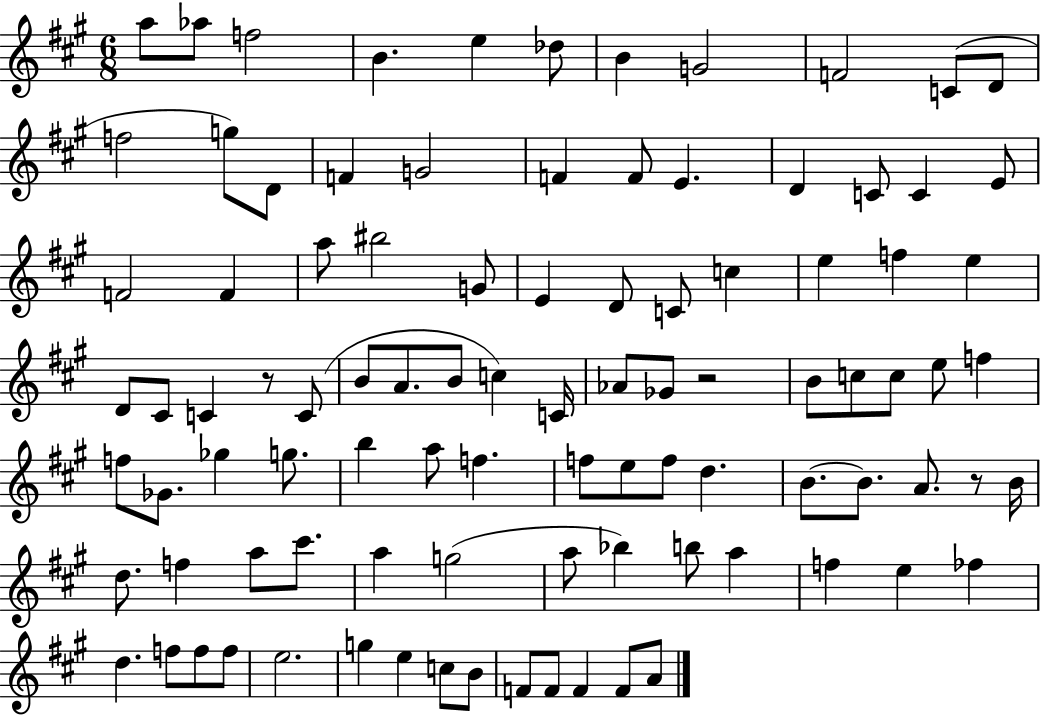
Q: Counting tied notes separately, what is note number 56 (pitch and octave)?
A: B5